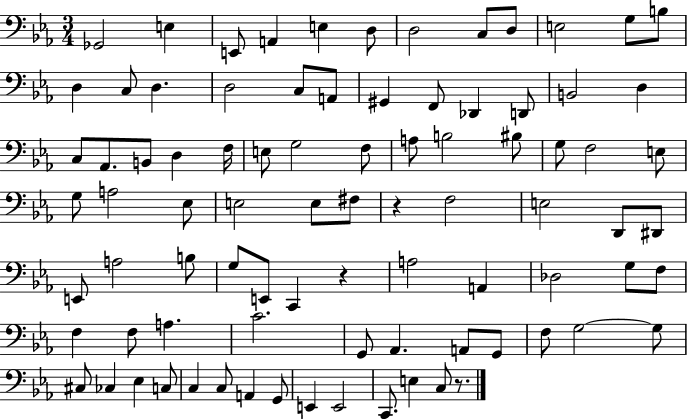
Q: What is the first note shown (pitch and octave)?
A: Gb2